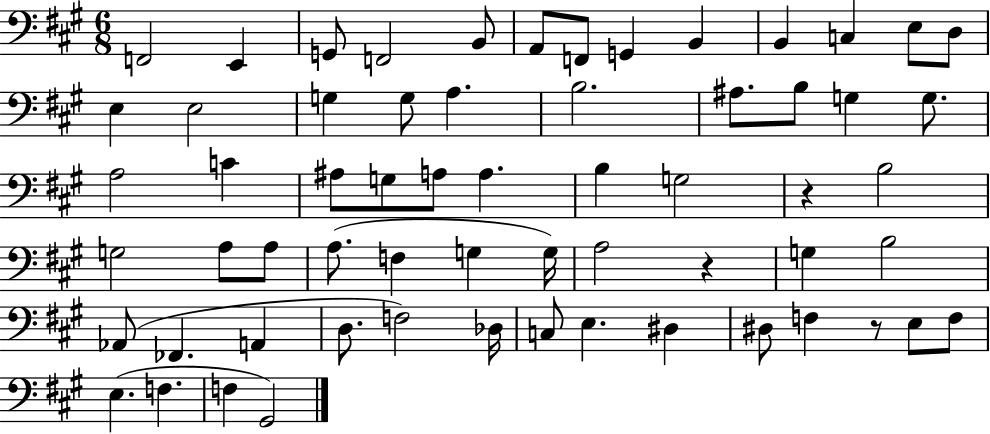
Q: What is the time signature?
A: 6/8